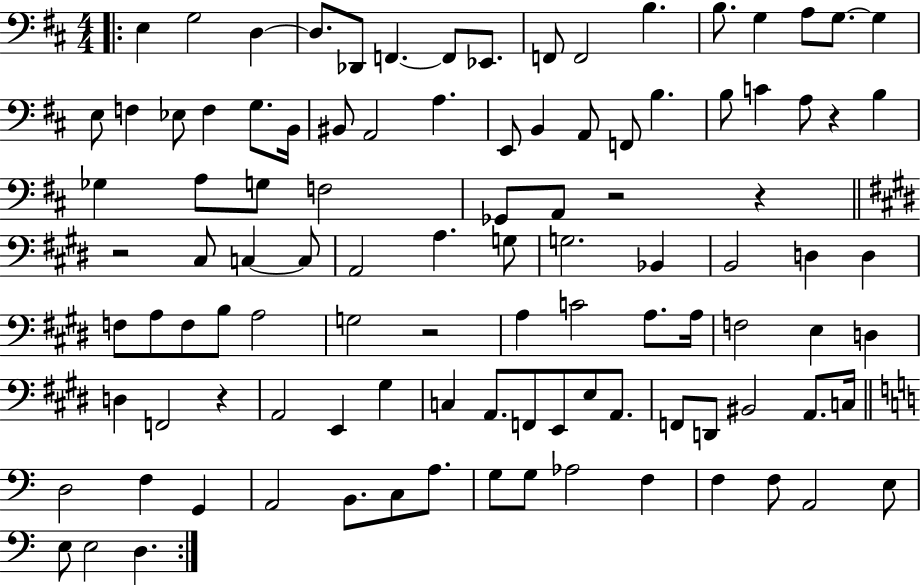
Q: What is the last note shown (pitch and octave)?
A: D3